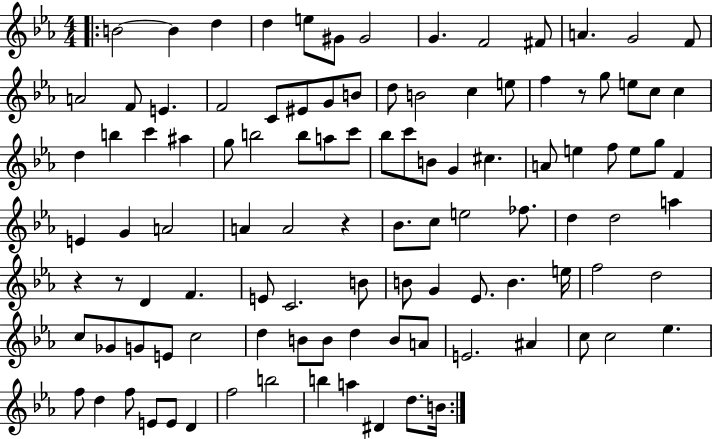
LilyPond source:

{
  \clef treble
  \numericTimeSignature
  \time 4/4
  \key ees \major
  \repeat volta 2 { \bar ".|:" b'2~ b'4 d''4 | d''4 e''8 gis'8 gis'2 | g'4. f'2 fis'8 | a'4. g'2 f'8 | \break a'2 f'8 e'4. | f'2 c'8 eis'8 g'8 b'8 | d''8 b'2 c''4 e''8 | f''4 r8 g''8 e''8 c''8 c''4 | \break d''4 b''4 c'''4 ais''4 | g''8 b''2 b''8 a''8 c'''8 | bes''8 c'''8 b'8 g'4 cis''4. | a'8 e''4 f''8 e''8 g''8 f'4 | \break e'4 g'4 a'2 | a'4 a'2 r4 | bes'8. c''8 e''2 fes''8. | d''4 d''2 a''4 | \break r4 r8 d'4 f'4. | e'8 c'2. b'8 | b'8 g'4 ees'8. b'4. e''16 | f''2 d''2 | \break c''8 ges'8 g'8 e'8 c''2 | d''4 b'8 b'8 d''4 b'8 a'8 | e'2. ais'4 | c''8 c''2 ees''4. | \break f''8 d''4 f''8 e'8 e'8 d'4 | f''2 b''2 | b''4 a''4 dis'4 d''8. b'16 | }
}